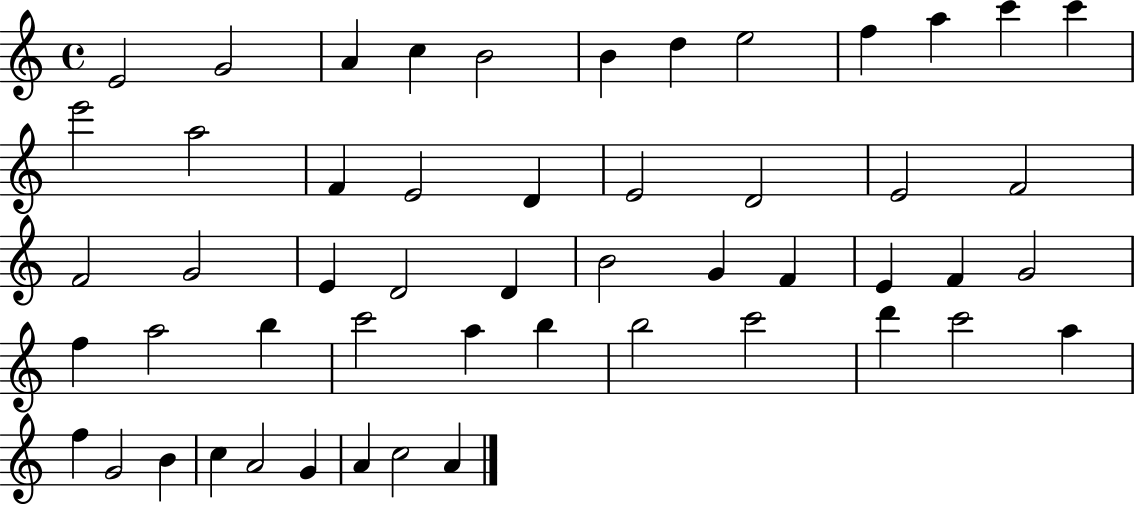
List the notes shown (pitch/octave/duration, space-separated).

E4/h G4/h A4/q C5/q B4/h B4/q D5/q E5/h F5/q A5/q C6/q C6/q E6/h A5/h F4/q E4/h D4/q E4/h D4/h E4/h F4/h F4/h G4/h E4/q D4/h D4/q B4/h G4/q F4/q E4/q F4/q G4/h F5/q A5/h B5/q C6/h A5/q B5/q B5/h C6/h D6/q C6/h A5/q F5/q G4/h B4/q C5/q A4/h G4/q A4/q C5/h A4/q